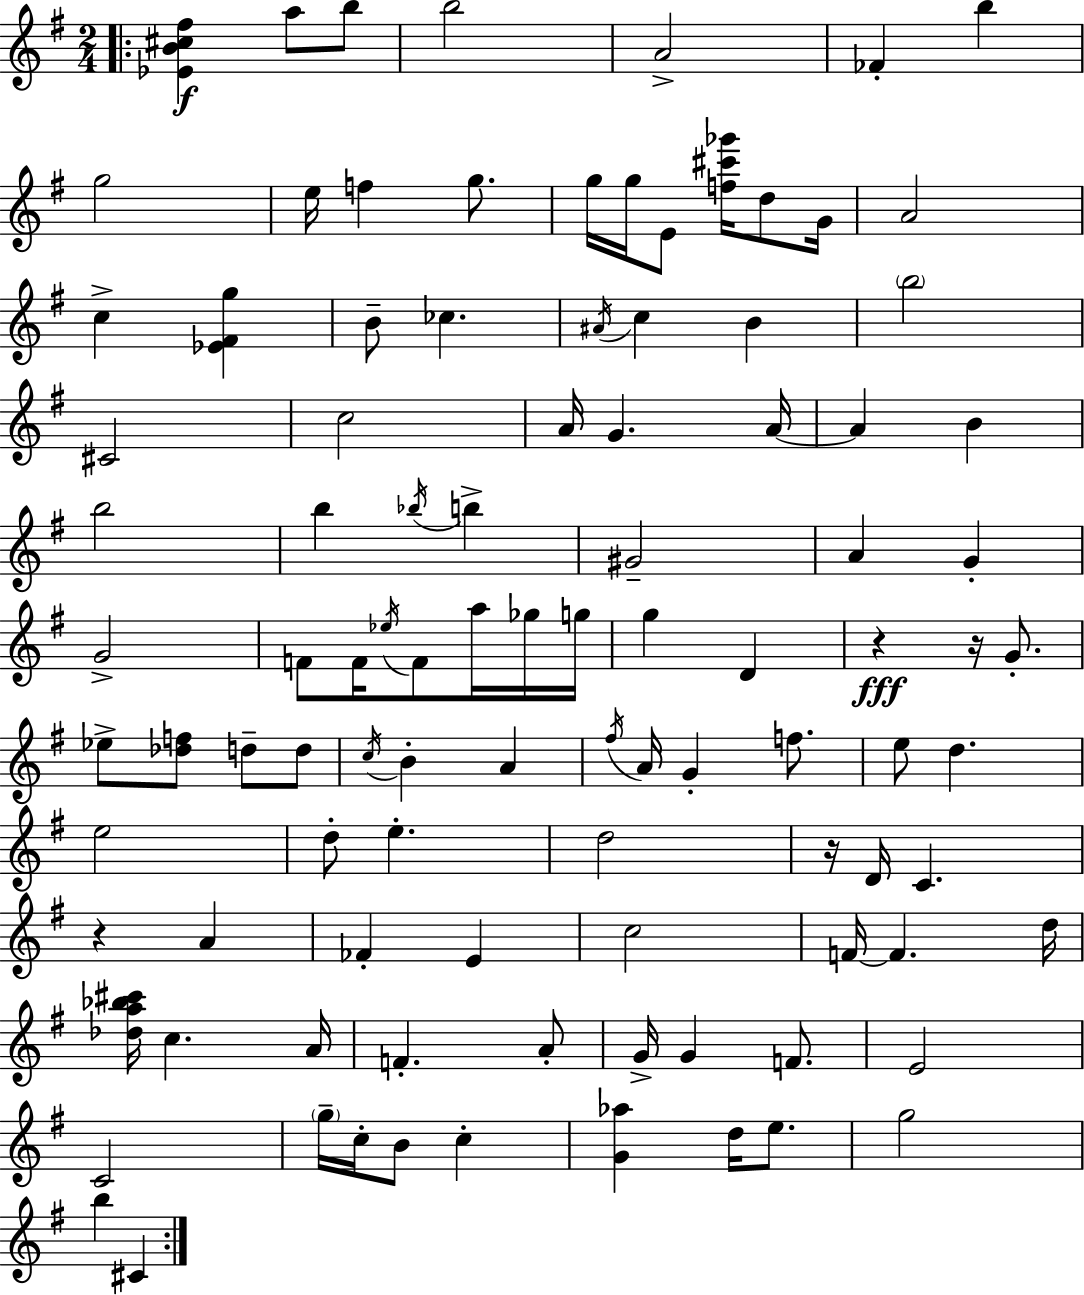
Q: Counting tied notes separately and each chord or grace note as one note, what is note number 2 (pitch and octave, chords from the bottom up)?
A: A5